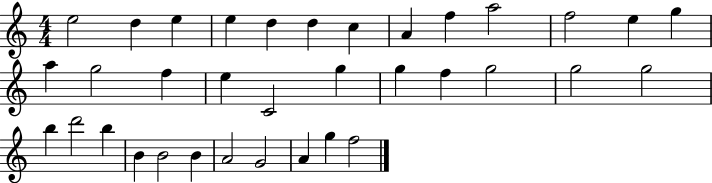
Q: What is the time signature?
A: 4/4